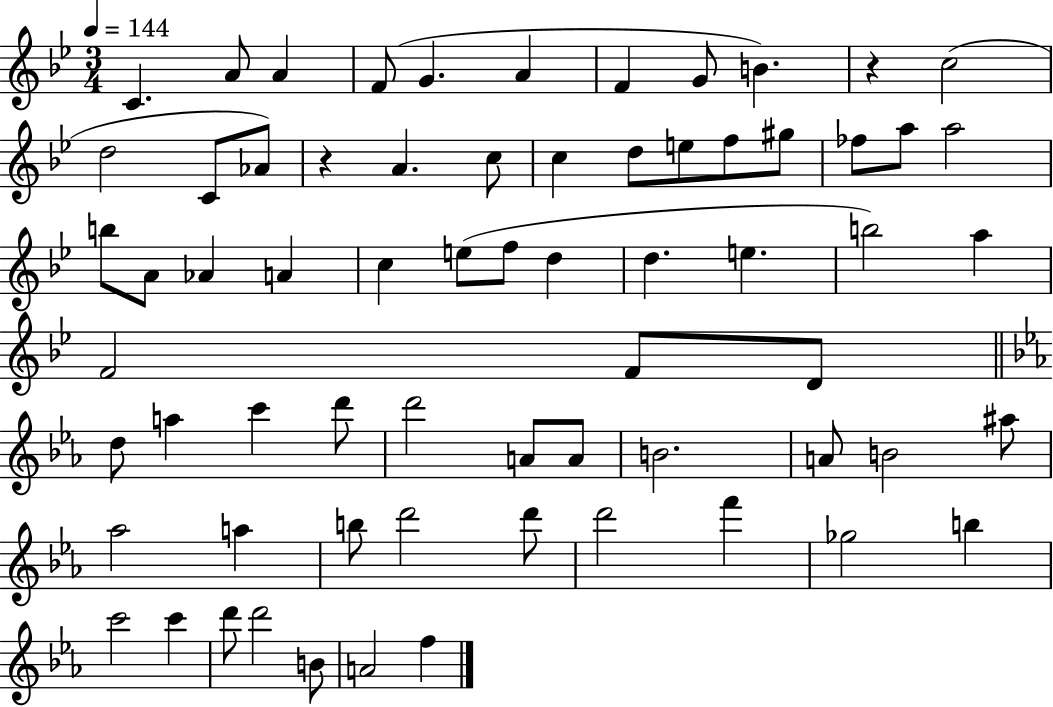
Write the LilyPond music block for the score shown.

{
  \clef treble
  \numericTimeSignature
  \time 3/4
  \key bes \major
  \tempo 4 = 144
  c'4. a'8 a'4 | f'8( g'4. a'4 | f'4 g'8 b'4.) | r4 c''2( | \break d''2 c'8 aes'8) | r4 a'4. c''8 | c''4 d''8 e''8 f''8 gis''8 | fes''8 a''8 a''2 | \break b''8 a'8 aes'4 a'4 | c''4 e''8( f''8 d''4 | d''4. e''4. | b''2) a''4 | \break f'2 f'8 d'8 | \bar "||" \break \key c \minor d''8 a''4 c'''4 d'''8 | d'''2 a'8 a'8 | b'2. | a'8 b'2 ais''8 | \break aes''2 a''4 | b''8 d'''2 d'''8 | d'''2 f'''4 | ges''2 b''4 | \break c'''2 c'''4 | d'''8 d'''2 b'8 | a'2 f''4 | \bar "|."
}